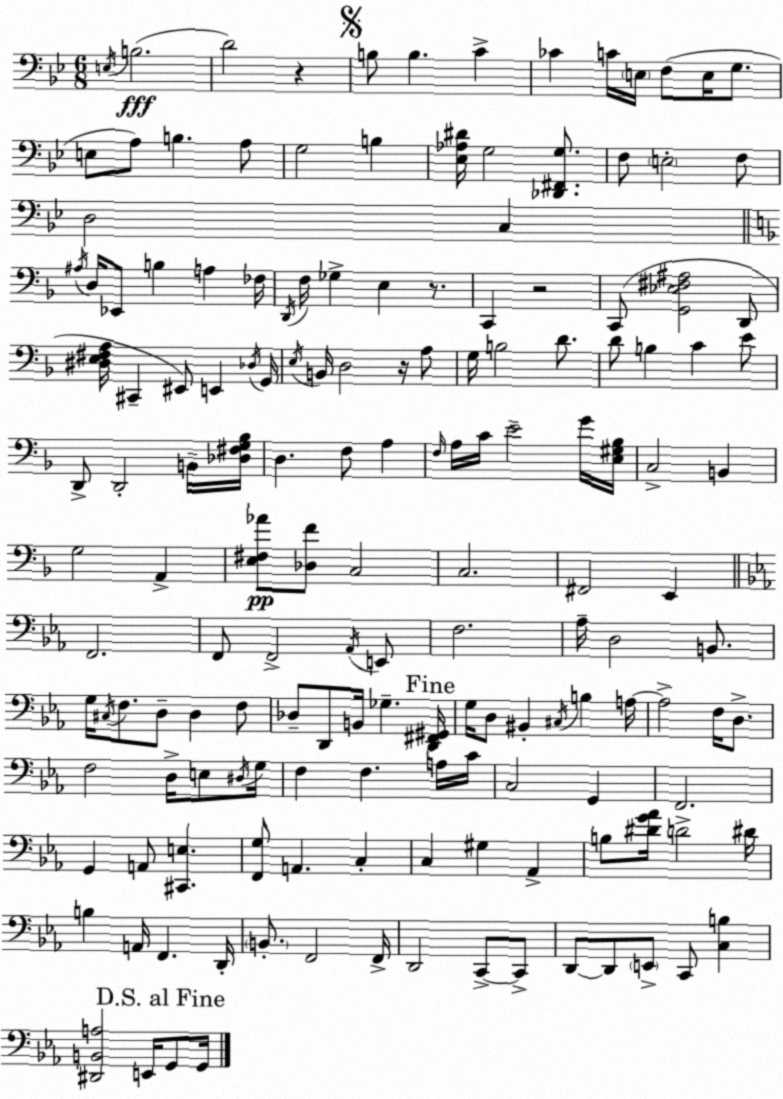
X:1
T:
M:6/8
L:1/8
K:Bb clef=bass
{/=E,/2} (!fff!=B,6 | D4) z2 !segno!| =B, =B,3 !accent!C2 | _C2 =C/2 =E,/2 (F, =E,/2 G,3/2 |
=E, A,) =B,3 A, | G,4 =B,2 | [E,_A,^D]/2 G,4 [_D,,^F,,G,]3/2 | F, .=E,4 F, |
D,4 C,2 ||
K:F clef=bass
{/^A,/2} D,/2 _E,, =B,2 =A,2 _F,/2 | {/D,,/2} F,/2 !accent!_G,2 E,2 z3/2 | C,,2 z4 | (C,, [G,,_E,^F,^A,]4 D,, |
[^D,E,^F,A,]/2 !tenuto!^C,,2 ^E,,) =E,,2 {/_D,/2} G,,/2 | {/E,/2} =B,,/2 D,4 z/2 A, | G,/2 =B,4 D3/2 | D =B,2 C2 E |
!accent!D,, .D,,4 !tenuto!=B,,/2 [_D,^F,G,_B,]/2 | D,3 F, A,2 | {F,/2} A,/2 C/2 !tenuto!E4 G/2 [E,^G,B,]/2 | !accent!C,4 =B,,2 |
G,4 !accent!A,,2 | !pp![E,^F,_A] [_D,=F] C,4 | C,6 | ^F,,4 E,,2 ||
K:Eb clef=bass
F,,6 | F,, !accent!F,,4 {/A,,/2} =E,, | F,6 | !tenuto!A,/2 D,4 =B,,3/2 |
G,/2 {/^C,/2} F,3/2 !tenuto!D, D,2 F, | !tenuto!_D, =D,, =B,,/2 !tenuto!_G,3 [=D,,^F,,^G,,]/2 "^Fine"| G,/2 D, .^B,,2 {/^C,/2} =B,2 =A,/2- | !accent!=A,4 F,/2 !accent!D,3/2 |
F,4 !accent!D,/2 =E, {/^D,/2} G,/2 | F,2 F,3 =A,/2 C/2 | C,4 G,,2 | F,,6 |
G,,2 =A,, [^C,,=E,]3 | [F,,G,] =A,,3 .C,2 | C,2 ^G,2 !accent!A,,2 | =B, [^DGA]/2 !accent!=D4 ^D/2 |
=B,2 =A,,/2 F,,3 .D,,/2 | .=B,,3/2 F,,4 !accent!F,,/2 | D,,4 !accent!C,,- !accent!C,, | D,,- D,, !accent!=E,, C,, [C,=B,]2 |
[^D,,=B,,=A,]4 =E,,/2 G,, G,,/2 "^D.S. al Fine"|]